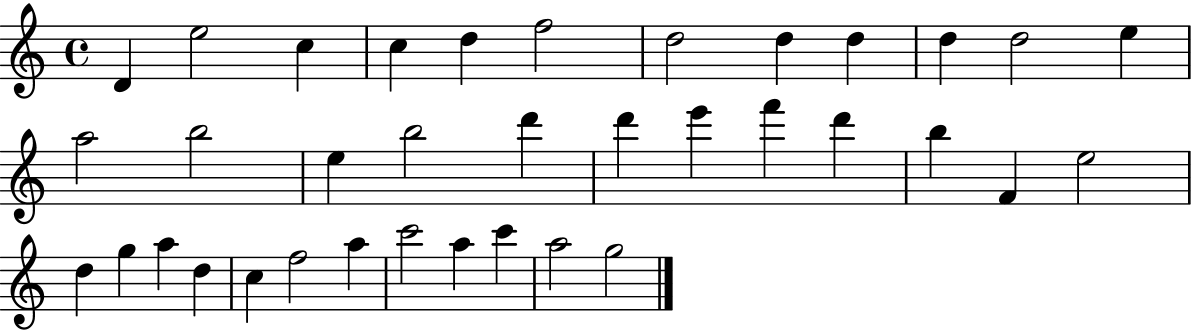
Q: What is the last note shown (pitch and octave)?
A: G5